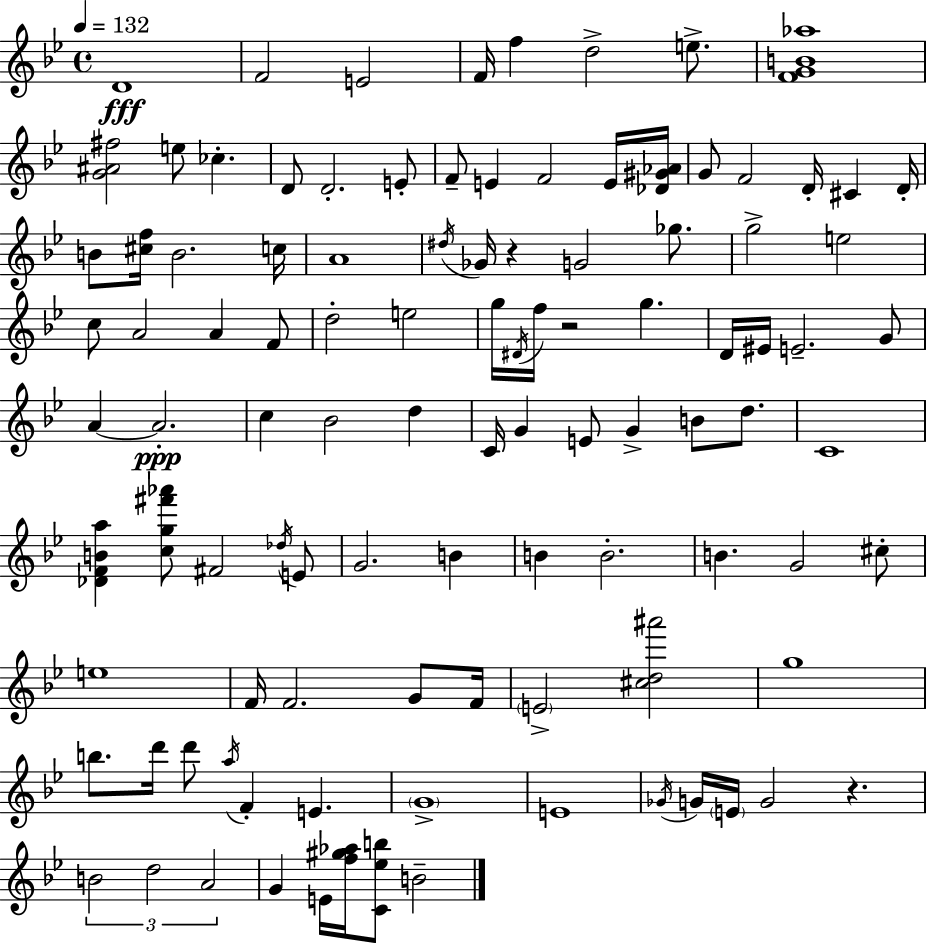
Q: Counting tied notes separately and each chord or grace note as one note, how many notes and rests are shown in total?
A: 104